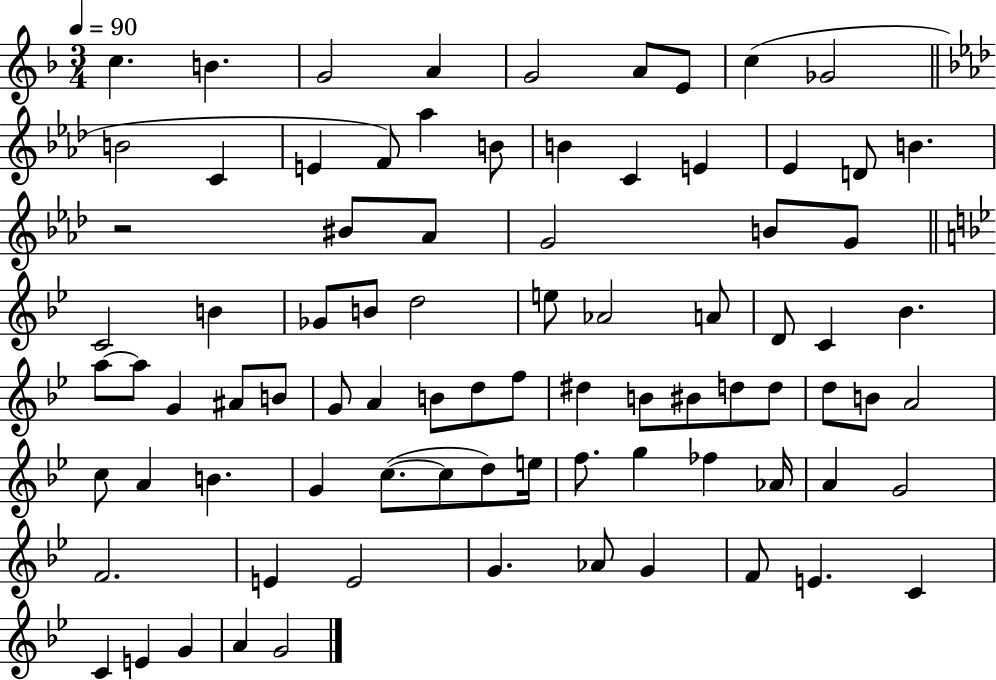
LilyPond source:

{
  \clef treble
  \numericTimeSignature
  \time 3/4
  \key f \major
  \tempo 4 = 90
  c''4. b'4. | g'2 a'4 | g'2 a'8 e'8 | c''4( ges'2 | \break \bar "||" \break \key aes \major b'2 c'4 | e'4 f'8) aes''4 b'8 | b'4 c'4 e'4 | ees'4 d'8 b'4. | \break r2 bis'8 aes'8 | g'2 b'8 g'8 | \bar "||" \break \key bes \major c'2 b'4 | ges'8 b'8 d''2 | e''8 aes'2 a'8 | d'8 c'4 bes'4. | \break a''8~ a''8 g'4 ais'8 b'8 | g'8 a'4 b'8 d''8 f''8 | dis''4 b'8 bis'8 d''8 d''8 | d''8 b'8 a'2 | \break c''8 a'4 b'4. | g'4 c''8.~( c''8 d''8) e''16 | f''8. g''4 fes''4 aes'16 | a'4 g'2 | \break f'2. | e'4 e'2 | g'4. aes'8 g'4 | f'8 e'4. c'4 | \break c'4 e'4 g'4 | a'4 g'2 | \bar "|."
}